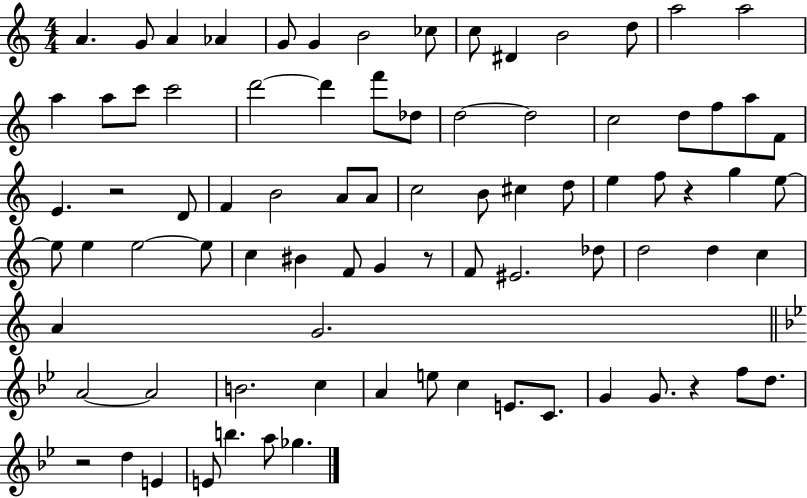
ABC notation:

X:1
T:
M:4/4
L:1/8
K:C
A3 G A2 _A2 | G G2 B4 _c | c ^D2 B4 =d | a4 a4 |
a2 a c' c'4 | d'4- d'2 f' _d | d4- d4 | c4 d f a F |
E3 z4 D | F2 B4 A A | c4 B ^c2 d | e2 f z2 g2 e- |
e e2 e4- e | c2 ^B2 F G2 z | F ^E6 _d | d4 d2 c2 |
A2 G6 ||
K:Bb
A4- A4 | =B6 c2 | A2 =e c2 =E3/2 C3/2 | G2 G3/2 z2 f d3/2 |
z4 d2 =E2 | =E =b3 a _g3 |]